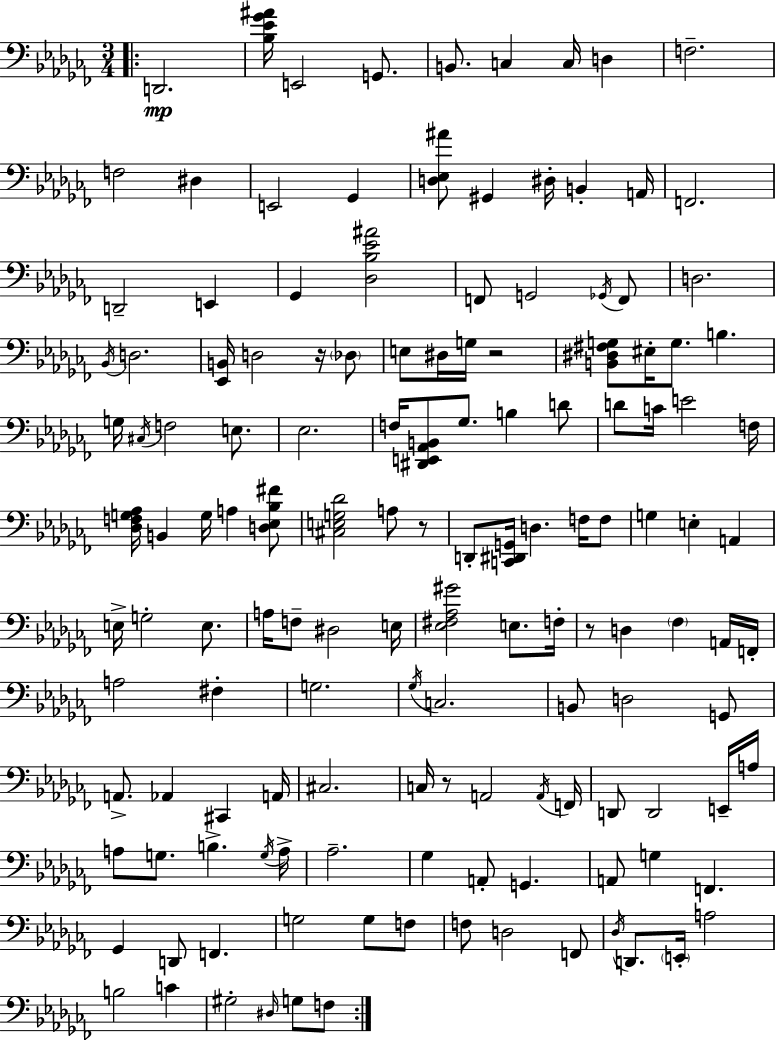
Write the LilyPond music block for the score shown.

{
  \clef bass
  \numericTimeSignature
  \time 3/4
  \key aes \minor
  \repeat volta 2 { \bar ".|:" d,2.\mp | <bes ees' ges' ais'>16 e,2 g,8. | b,8. c4 c16 d4 | f2.-- | \break f2 dis4 | e,2 ges,4 | <d ees ais'>8 gis,4 dis16-. b,4-. a,16 | f,2. | \break d,2-- e,4 | ges,4 <des bes ees' ais'>2 | f,8 g,2 \acciaccatura { ges,16 } f,8 | d2. | \break \acciaccatura { bes,16 } d2. | <ees, b,>16 d2 r16 \parenthesize des8 | e8 dis16 g16 r2 | <b, dis fis g>8 eis16-. g8. b4. | \break g16 \acciaccatura { cis16 } f2 e8. | ees2. | f16 <dis, e, aes, b,>8 ges8. b4 d'8 | d'8 c'16 e'2 f16 | \break <des f g aes>16 b,4 g16 a4 <d ees bes fis'>8 | <cis e g des'>2 a8 r8 | d,8-. <c, dis, g,>16 d4. f16 f8 | g4 e4-. a,4 | \break e16-> g2-. e8. | a16 f8-- dis2 e16 | <ees fis aes gis'>2 e8. f16-. | r8 d4 \parenthesize fes4 a,16 f,16-. | \break a2 fis4-. | g2. | \acciaccatura { ges16 } c2. | b,8 d2 g,8 | \break a,8.-> aes,4 cis,4 a,16 | cis2. | c16 r8 a,2 \acciaccatura { a,16 } f,16 | d,8 d,2 e,16-- a16 | \break a8 g8. b4.-> \acciaccatura { g16 } a16-> | aes2.-- | ges4 a,8-. g,4. | a,8 g4 f,4. | \break ges,4 d,8 f,4. | g2 g8 f8 | f8 d2 f,8 | \acciaccatura { des16 } d,8. \parenthesize e,16-. a2 | \break b2 c'4 | gis2-. \grace { dis16 } g8 f8 | }
}